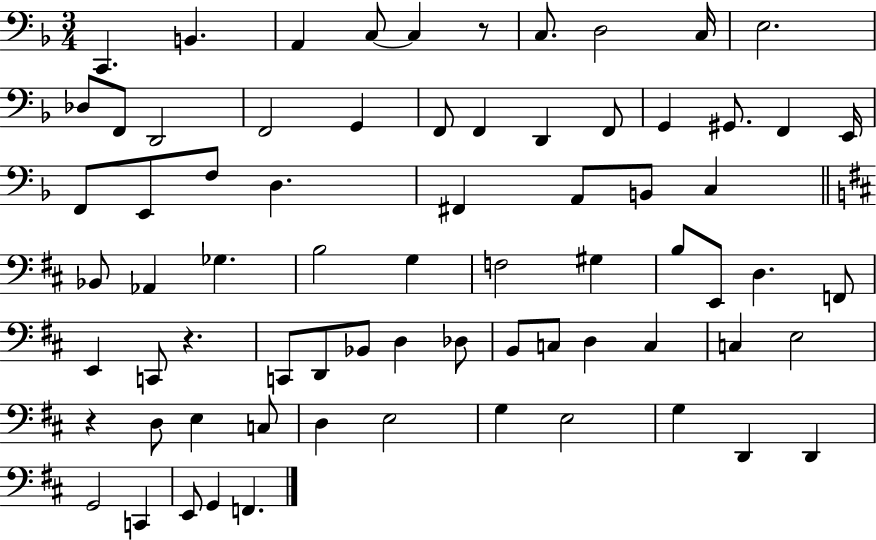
C2/q. B2/q. A2/q C3/e C3/q R/e C3/e. D3/h C3/s E3/h. Db3/e F2/e D2/h F2/h G2/q F2/e F2/q D2/q F2/e G2/q G#2/e. F2/q E2/s F2/e E2/e F3/e D3/q. F#2/q A2/e B2/e C3/q Bb2/e Ab2/q Gb3/q. B3/h G3/q F3/h G#3/q B3/e E2/e D3/q. F2/e E2/q C2/e R/q. C2/e D2/e Bb2/e D3/q Db3/e B2/e C3/e D3/q C3/q C3/q E3/h R/q D3/e E3/q C3/e D3/q E3/h G3/q E3/h G3/q D2/q D2/q G2/h C2/q E2/e G2/q F2/q.